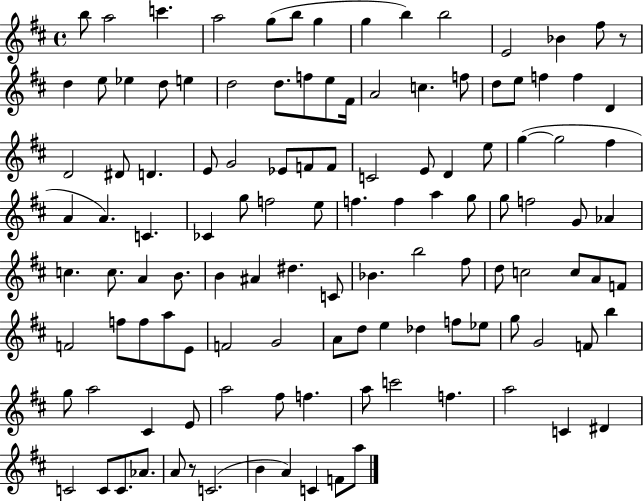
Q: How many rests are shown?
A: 2